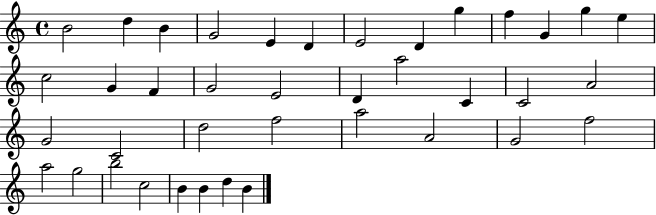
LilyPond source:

{
  \clef treble
  \time 4/4
  \defaultTimeSignature
  \key c \major
  b'2 d''4 b'4 | g'2 e'4 d'4 | e'2 d'4 g''4 | f''4 g'4 g''4 e''4 | \break c''2 g'4 f'4 | g'2 e'2 | d'4 a''2 c'4 | c'2 a'2 | \break g'2 c'2 | d''2 f''2 | a''2 a'2 | g'2 f''2 | \break a''2 g''2 | b''2 c''2 | b'4 b'4 d''4 b'4 | \bar "|."
}